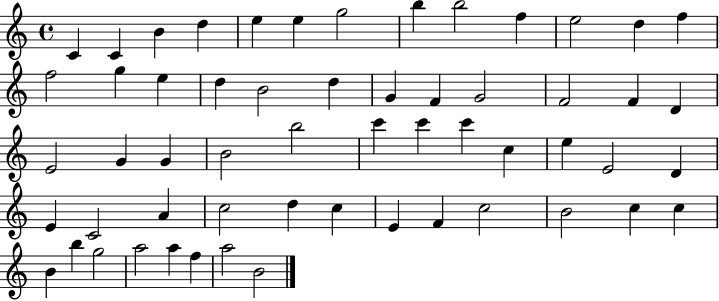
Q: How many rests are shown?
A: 0